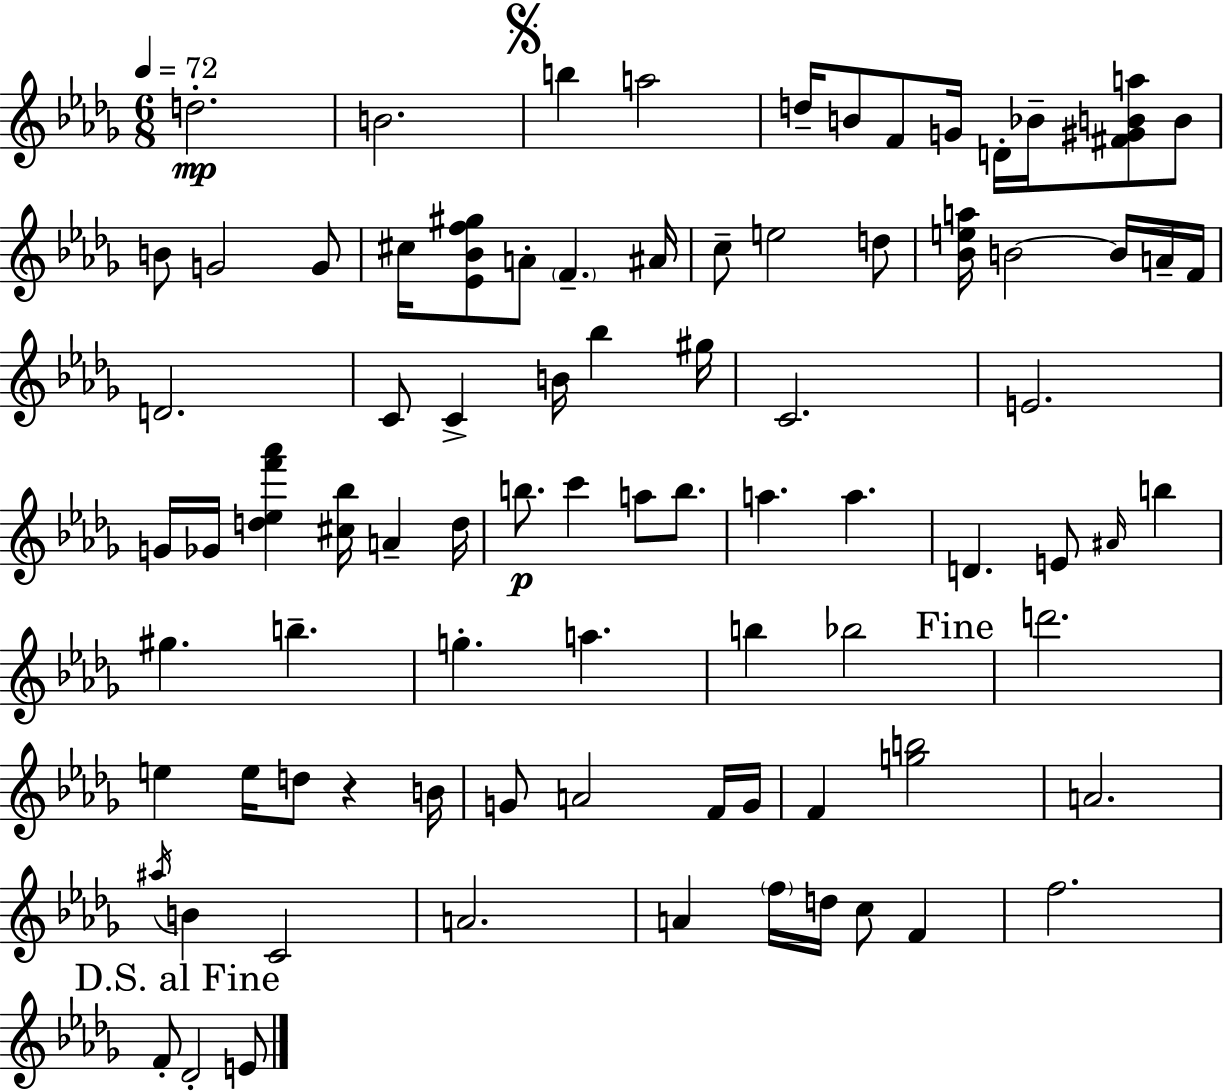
X:1
T:
M:6/8
L:1/8
Q:1/4=72
K:Bbm
!mp!.=d6 | =B6 !segno!| =b2 =a4 | !tenuto!=d/2 =B F =G/2 .=D/2 !tenuto!_B/2 [^F^G=B=a] =B |
=B =G4 =G | ^c/2 [EBf^g] .=A !tenuto!F3 ^A/2 | !tenuto!c =e4 =d | [B=e=a]/2 =B4- =B/2 !tenuto!=A/2 F/2 |
=D6 | C !accent!C2 =B/2 _b2 ^g/2 | C6 | =E6 |
=G/2 _G/2 [=def'a']2 [^cb]/2 !tenuto!=A2 =d/2 | !p!=b3/2 c'2 =a =b3/2 | =a3 =a3 | =D3 =E {^A/2} =b2 |
^g3 !tenuto!=b3 | .=g3 =a3 | =b2 _b4 "^Fine"| =d'6 |
=e2 =e/2 =d z2 =B/2 | =G =A4 F/2 =G/2 | F2 [=g=b]4 | =A6 |
{/^a/2} =B2 C4 | =A6 | =A2 f/2 =d/2 c F2 | f6 |
.F .D4 =E "^D.S. al Fine"|]